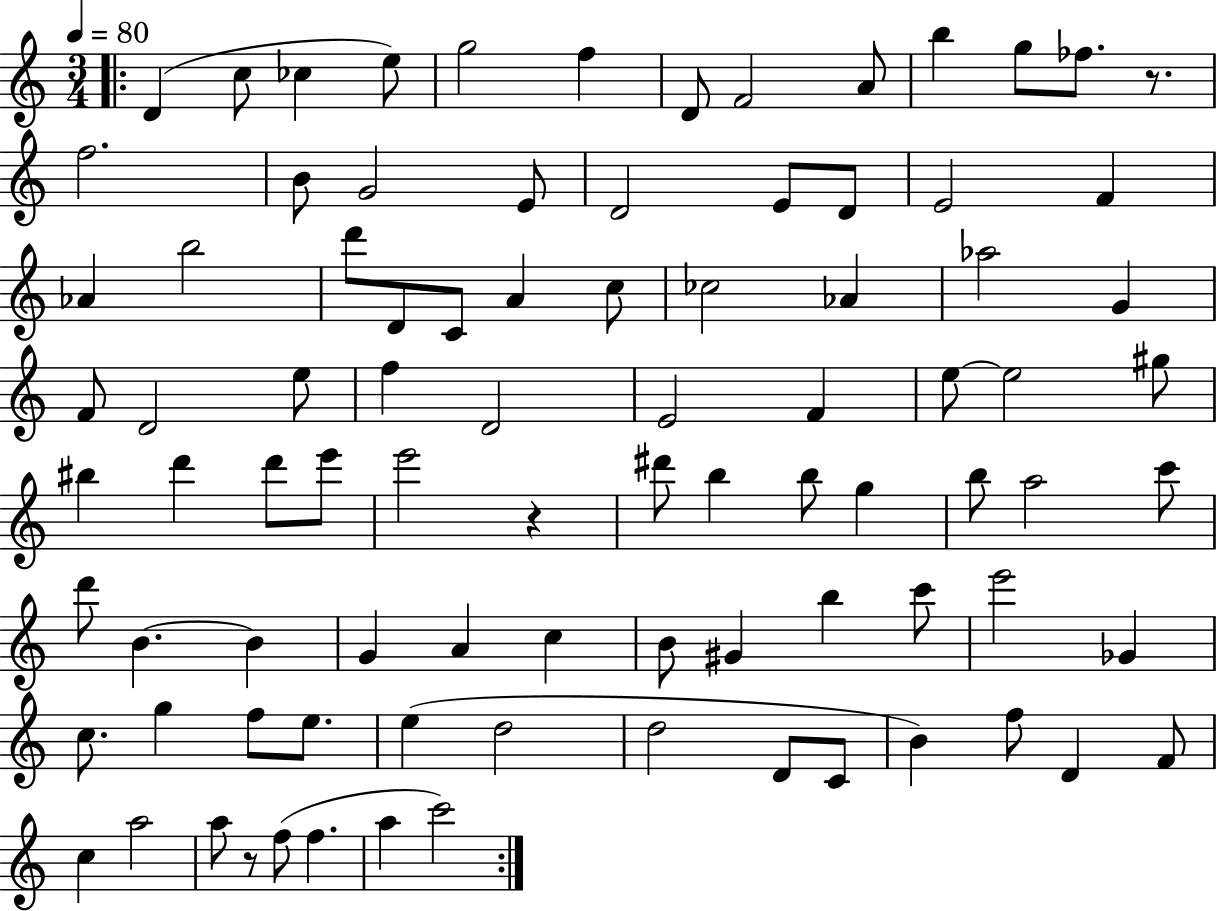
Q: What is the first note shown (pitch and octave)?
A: D4